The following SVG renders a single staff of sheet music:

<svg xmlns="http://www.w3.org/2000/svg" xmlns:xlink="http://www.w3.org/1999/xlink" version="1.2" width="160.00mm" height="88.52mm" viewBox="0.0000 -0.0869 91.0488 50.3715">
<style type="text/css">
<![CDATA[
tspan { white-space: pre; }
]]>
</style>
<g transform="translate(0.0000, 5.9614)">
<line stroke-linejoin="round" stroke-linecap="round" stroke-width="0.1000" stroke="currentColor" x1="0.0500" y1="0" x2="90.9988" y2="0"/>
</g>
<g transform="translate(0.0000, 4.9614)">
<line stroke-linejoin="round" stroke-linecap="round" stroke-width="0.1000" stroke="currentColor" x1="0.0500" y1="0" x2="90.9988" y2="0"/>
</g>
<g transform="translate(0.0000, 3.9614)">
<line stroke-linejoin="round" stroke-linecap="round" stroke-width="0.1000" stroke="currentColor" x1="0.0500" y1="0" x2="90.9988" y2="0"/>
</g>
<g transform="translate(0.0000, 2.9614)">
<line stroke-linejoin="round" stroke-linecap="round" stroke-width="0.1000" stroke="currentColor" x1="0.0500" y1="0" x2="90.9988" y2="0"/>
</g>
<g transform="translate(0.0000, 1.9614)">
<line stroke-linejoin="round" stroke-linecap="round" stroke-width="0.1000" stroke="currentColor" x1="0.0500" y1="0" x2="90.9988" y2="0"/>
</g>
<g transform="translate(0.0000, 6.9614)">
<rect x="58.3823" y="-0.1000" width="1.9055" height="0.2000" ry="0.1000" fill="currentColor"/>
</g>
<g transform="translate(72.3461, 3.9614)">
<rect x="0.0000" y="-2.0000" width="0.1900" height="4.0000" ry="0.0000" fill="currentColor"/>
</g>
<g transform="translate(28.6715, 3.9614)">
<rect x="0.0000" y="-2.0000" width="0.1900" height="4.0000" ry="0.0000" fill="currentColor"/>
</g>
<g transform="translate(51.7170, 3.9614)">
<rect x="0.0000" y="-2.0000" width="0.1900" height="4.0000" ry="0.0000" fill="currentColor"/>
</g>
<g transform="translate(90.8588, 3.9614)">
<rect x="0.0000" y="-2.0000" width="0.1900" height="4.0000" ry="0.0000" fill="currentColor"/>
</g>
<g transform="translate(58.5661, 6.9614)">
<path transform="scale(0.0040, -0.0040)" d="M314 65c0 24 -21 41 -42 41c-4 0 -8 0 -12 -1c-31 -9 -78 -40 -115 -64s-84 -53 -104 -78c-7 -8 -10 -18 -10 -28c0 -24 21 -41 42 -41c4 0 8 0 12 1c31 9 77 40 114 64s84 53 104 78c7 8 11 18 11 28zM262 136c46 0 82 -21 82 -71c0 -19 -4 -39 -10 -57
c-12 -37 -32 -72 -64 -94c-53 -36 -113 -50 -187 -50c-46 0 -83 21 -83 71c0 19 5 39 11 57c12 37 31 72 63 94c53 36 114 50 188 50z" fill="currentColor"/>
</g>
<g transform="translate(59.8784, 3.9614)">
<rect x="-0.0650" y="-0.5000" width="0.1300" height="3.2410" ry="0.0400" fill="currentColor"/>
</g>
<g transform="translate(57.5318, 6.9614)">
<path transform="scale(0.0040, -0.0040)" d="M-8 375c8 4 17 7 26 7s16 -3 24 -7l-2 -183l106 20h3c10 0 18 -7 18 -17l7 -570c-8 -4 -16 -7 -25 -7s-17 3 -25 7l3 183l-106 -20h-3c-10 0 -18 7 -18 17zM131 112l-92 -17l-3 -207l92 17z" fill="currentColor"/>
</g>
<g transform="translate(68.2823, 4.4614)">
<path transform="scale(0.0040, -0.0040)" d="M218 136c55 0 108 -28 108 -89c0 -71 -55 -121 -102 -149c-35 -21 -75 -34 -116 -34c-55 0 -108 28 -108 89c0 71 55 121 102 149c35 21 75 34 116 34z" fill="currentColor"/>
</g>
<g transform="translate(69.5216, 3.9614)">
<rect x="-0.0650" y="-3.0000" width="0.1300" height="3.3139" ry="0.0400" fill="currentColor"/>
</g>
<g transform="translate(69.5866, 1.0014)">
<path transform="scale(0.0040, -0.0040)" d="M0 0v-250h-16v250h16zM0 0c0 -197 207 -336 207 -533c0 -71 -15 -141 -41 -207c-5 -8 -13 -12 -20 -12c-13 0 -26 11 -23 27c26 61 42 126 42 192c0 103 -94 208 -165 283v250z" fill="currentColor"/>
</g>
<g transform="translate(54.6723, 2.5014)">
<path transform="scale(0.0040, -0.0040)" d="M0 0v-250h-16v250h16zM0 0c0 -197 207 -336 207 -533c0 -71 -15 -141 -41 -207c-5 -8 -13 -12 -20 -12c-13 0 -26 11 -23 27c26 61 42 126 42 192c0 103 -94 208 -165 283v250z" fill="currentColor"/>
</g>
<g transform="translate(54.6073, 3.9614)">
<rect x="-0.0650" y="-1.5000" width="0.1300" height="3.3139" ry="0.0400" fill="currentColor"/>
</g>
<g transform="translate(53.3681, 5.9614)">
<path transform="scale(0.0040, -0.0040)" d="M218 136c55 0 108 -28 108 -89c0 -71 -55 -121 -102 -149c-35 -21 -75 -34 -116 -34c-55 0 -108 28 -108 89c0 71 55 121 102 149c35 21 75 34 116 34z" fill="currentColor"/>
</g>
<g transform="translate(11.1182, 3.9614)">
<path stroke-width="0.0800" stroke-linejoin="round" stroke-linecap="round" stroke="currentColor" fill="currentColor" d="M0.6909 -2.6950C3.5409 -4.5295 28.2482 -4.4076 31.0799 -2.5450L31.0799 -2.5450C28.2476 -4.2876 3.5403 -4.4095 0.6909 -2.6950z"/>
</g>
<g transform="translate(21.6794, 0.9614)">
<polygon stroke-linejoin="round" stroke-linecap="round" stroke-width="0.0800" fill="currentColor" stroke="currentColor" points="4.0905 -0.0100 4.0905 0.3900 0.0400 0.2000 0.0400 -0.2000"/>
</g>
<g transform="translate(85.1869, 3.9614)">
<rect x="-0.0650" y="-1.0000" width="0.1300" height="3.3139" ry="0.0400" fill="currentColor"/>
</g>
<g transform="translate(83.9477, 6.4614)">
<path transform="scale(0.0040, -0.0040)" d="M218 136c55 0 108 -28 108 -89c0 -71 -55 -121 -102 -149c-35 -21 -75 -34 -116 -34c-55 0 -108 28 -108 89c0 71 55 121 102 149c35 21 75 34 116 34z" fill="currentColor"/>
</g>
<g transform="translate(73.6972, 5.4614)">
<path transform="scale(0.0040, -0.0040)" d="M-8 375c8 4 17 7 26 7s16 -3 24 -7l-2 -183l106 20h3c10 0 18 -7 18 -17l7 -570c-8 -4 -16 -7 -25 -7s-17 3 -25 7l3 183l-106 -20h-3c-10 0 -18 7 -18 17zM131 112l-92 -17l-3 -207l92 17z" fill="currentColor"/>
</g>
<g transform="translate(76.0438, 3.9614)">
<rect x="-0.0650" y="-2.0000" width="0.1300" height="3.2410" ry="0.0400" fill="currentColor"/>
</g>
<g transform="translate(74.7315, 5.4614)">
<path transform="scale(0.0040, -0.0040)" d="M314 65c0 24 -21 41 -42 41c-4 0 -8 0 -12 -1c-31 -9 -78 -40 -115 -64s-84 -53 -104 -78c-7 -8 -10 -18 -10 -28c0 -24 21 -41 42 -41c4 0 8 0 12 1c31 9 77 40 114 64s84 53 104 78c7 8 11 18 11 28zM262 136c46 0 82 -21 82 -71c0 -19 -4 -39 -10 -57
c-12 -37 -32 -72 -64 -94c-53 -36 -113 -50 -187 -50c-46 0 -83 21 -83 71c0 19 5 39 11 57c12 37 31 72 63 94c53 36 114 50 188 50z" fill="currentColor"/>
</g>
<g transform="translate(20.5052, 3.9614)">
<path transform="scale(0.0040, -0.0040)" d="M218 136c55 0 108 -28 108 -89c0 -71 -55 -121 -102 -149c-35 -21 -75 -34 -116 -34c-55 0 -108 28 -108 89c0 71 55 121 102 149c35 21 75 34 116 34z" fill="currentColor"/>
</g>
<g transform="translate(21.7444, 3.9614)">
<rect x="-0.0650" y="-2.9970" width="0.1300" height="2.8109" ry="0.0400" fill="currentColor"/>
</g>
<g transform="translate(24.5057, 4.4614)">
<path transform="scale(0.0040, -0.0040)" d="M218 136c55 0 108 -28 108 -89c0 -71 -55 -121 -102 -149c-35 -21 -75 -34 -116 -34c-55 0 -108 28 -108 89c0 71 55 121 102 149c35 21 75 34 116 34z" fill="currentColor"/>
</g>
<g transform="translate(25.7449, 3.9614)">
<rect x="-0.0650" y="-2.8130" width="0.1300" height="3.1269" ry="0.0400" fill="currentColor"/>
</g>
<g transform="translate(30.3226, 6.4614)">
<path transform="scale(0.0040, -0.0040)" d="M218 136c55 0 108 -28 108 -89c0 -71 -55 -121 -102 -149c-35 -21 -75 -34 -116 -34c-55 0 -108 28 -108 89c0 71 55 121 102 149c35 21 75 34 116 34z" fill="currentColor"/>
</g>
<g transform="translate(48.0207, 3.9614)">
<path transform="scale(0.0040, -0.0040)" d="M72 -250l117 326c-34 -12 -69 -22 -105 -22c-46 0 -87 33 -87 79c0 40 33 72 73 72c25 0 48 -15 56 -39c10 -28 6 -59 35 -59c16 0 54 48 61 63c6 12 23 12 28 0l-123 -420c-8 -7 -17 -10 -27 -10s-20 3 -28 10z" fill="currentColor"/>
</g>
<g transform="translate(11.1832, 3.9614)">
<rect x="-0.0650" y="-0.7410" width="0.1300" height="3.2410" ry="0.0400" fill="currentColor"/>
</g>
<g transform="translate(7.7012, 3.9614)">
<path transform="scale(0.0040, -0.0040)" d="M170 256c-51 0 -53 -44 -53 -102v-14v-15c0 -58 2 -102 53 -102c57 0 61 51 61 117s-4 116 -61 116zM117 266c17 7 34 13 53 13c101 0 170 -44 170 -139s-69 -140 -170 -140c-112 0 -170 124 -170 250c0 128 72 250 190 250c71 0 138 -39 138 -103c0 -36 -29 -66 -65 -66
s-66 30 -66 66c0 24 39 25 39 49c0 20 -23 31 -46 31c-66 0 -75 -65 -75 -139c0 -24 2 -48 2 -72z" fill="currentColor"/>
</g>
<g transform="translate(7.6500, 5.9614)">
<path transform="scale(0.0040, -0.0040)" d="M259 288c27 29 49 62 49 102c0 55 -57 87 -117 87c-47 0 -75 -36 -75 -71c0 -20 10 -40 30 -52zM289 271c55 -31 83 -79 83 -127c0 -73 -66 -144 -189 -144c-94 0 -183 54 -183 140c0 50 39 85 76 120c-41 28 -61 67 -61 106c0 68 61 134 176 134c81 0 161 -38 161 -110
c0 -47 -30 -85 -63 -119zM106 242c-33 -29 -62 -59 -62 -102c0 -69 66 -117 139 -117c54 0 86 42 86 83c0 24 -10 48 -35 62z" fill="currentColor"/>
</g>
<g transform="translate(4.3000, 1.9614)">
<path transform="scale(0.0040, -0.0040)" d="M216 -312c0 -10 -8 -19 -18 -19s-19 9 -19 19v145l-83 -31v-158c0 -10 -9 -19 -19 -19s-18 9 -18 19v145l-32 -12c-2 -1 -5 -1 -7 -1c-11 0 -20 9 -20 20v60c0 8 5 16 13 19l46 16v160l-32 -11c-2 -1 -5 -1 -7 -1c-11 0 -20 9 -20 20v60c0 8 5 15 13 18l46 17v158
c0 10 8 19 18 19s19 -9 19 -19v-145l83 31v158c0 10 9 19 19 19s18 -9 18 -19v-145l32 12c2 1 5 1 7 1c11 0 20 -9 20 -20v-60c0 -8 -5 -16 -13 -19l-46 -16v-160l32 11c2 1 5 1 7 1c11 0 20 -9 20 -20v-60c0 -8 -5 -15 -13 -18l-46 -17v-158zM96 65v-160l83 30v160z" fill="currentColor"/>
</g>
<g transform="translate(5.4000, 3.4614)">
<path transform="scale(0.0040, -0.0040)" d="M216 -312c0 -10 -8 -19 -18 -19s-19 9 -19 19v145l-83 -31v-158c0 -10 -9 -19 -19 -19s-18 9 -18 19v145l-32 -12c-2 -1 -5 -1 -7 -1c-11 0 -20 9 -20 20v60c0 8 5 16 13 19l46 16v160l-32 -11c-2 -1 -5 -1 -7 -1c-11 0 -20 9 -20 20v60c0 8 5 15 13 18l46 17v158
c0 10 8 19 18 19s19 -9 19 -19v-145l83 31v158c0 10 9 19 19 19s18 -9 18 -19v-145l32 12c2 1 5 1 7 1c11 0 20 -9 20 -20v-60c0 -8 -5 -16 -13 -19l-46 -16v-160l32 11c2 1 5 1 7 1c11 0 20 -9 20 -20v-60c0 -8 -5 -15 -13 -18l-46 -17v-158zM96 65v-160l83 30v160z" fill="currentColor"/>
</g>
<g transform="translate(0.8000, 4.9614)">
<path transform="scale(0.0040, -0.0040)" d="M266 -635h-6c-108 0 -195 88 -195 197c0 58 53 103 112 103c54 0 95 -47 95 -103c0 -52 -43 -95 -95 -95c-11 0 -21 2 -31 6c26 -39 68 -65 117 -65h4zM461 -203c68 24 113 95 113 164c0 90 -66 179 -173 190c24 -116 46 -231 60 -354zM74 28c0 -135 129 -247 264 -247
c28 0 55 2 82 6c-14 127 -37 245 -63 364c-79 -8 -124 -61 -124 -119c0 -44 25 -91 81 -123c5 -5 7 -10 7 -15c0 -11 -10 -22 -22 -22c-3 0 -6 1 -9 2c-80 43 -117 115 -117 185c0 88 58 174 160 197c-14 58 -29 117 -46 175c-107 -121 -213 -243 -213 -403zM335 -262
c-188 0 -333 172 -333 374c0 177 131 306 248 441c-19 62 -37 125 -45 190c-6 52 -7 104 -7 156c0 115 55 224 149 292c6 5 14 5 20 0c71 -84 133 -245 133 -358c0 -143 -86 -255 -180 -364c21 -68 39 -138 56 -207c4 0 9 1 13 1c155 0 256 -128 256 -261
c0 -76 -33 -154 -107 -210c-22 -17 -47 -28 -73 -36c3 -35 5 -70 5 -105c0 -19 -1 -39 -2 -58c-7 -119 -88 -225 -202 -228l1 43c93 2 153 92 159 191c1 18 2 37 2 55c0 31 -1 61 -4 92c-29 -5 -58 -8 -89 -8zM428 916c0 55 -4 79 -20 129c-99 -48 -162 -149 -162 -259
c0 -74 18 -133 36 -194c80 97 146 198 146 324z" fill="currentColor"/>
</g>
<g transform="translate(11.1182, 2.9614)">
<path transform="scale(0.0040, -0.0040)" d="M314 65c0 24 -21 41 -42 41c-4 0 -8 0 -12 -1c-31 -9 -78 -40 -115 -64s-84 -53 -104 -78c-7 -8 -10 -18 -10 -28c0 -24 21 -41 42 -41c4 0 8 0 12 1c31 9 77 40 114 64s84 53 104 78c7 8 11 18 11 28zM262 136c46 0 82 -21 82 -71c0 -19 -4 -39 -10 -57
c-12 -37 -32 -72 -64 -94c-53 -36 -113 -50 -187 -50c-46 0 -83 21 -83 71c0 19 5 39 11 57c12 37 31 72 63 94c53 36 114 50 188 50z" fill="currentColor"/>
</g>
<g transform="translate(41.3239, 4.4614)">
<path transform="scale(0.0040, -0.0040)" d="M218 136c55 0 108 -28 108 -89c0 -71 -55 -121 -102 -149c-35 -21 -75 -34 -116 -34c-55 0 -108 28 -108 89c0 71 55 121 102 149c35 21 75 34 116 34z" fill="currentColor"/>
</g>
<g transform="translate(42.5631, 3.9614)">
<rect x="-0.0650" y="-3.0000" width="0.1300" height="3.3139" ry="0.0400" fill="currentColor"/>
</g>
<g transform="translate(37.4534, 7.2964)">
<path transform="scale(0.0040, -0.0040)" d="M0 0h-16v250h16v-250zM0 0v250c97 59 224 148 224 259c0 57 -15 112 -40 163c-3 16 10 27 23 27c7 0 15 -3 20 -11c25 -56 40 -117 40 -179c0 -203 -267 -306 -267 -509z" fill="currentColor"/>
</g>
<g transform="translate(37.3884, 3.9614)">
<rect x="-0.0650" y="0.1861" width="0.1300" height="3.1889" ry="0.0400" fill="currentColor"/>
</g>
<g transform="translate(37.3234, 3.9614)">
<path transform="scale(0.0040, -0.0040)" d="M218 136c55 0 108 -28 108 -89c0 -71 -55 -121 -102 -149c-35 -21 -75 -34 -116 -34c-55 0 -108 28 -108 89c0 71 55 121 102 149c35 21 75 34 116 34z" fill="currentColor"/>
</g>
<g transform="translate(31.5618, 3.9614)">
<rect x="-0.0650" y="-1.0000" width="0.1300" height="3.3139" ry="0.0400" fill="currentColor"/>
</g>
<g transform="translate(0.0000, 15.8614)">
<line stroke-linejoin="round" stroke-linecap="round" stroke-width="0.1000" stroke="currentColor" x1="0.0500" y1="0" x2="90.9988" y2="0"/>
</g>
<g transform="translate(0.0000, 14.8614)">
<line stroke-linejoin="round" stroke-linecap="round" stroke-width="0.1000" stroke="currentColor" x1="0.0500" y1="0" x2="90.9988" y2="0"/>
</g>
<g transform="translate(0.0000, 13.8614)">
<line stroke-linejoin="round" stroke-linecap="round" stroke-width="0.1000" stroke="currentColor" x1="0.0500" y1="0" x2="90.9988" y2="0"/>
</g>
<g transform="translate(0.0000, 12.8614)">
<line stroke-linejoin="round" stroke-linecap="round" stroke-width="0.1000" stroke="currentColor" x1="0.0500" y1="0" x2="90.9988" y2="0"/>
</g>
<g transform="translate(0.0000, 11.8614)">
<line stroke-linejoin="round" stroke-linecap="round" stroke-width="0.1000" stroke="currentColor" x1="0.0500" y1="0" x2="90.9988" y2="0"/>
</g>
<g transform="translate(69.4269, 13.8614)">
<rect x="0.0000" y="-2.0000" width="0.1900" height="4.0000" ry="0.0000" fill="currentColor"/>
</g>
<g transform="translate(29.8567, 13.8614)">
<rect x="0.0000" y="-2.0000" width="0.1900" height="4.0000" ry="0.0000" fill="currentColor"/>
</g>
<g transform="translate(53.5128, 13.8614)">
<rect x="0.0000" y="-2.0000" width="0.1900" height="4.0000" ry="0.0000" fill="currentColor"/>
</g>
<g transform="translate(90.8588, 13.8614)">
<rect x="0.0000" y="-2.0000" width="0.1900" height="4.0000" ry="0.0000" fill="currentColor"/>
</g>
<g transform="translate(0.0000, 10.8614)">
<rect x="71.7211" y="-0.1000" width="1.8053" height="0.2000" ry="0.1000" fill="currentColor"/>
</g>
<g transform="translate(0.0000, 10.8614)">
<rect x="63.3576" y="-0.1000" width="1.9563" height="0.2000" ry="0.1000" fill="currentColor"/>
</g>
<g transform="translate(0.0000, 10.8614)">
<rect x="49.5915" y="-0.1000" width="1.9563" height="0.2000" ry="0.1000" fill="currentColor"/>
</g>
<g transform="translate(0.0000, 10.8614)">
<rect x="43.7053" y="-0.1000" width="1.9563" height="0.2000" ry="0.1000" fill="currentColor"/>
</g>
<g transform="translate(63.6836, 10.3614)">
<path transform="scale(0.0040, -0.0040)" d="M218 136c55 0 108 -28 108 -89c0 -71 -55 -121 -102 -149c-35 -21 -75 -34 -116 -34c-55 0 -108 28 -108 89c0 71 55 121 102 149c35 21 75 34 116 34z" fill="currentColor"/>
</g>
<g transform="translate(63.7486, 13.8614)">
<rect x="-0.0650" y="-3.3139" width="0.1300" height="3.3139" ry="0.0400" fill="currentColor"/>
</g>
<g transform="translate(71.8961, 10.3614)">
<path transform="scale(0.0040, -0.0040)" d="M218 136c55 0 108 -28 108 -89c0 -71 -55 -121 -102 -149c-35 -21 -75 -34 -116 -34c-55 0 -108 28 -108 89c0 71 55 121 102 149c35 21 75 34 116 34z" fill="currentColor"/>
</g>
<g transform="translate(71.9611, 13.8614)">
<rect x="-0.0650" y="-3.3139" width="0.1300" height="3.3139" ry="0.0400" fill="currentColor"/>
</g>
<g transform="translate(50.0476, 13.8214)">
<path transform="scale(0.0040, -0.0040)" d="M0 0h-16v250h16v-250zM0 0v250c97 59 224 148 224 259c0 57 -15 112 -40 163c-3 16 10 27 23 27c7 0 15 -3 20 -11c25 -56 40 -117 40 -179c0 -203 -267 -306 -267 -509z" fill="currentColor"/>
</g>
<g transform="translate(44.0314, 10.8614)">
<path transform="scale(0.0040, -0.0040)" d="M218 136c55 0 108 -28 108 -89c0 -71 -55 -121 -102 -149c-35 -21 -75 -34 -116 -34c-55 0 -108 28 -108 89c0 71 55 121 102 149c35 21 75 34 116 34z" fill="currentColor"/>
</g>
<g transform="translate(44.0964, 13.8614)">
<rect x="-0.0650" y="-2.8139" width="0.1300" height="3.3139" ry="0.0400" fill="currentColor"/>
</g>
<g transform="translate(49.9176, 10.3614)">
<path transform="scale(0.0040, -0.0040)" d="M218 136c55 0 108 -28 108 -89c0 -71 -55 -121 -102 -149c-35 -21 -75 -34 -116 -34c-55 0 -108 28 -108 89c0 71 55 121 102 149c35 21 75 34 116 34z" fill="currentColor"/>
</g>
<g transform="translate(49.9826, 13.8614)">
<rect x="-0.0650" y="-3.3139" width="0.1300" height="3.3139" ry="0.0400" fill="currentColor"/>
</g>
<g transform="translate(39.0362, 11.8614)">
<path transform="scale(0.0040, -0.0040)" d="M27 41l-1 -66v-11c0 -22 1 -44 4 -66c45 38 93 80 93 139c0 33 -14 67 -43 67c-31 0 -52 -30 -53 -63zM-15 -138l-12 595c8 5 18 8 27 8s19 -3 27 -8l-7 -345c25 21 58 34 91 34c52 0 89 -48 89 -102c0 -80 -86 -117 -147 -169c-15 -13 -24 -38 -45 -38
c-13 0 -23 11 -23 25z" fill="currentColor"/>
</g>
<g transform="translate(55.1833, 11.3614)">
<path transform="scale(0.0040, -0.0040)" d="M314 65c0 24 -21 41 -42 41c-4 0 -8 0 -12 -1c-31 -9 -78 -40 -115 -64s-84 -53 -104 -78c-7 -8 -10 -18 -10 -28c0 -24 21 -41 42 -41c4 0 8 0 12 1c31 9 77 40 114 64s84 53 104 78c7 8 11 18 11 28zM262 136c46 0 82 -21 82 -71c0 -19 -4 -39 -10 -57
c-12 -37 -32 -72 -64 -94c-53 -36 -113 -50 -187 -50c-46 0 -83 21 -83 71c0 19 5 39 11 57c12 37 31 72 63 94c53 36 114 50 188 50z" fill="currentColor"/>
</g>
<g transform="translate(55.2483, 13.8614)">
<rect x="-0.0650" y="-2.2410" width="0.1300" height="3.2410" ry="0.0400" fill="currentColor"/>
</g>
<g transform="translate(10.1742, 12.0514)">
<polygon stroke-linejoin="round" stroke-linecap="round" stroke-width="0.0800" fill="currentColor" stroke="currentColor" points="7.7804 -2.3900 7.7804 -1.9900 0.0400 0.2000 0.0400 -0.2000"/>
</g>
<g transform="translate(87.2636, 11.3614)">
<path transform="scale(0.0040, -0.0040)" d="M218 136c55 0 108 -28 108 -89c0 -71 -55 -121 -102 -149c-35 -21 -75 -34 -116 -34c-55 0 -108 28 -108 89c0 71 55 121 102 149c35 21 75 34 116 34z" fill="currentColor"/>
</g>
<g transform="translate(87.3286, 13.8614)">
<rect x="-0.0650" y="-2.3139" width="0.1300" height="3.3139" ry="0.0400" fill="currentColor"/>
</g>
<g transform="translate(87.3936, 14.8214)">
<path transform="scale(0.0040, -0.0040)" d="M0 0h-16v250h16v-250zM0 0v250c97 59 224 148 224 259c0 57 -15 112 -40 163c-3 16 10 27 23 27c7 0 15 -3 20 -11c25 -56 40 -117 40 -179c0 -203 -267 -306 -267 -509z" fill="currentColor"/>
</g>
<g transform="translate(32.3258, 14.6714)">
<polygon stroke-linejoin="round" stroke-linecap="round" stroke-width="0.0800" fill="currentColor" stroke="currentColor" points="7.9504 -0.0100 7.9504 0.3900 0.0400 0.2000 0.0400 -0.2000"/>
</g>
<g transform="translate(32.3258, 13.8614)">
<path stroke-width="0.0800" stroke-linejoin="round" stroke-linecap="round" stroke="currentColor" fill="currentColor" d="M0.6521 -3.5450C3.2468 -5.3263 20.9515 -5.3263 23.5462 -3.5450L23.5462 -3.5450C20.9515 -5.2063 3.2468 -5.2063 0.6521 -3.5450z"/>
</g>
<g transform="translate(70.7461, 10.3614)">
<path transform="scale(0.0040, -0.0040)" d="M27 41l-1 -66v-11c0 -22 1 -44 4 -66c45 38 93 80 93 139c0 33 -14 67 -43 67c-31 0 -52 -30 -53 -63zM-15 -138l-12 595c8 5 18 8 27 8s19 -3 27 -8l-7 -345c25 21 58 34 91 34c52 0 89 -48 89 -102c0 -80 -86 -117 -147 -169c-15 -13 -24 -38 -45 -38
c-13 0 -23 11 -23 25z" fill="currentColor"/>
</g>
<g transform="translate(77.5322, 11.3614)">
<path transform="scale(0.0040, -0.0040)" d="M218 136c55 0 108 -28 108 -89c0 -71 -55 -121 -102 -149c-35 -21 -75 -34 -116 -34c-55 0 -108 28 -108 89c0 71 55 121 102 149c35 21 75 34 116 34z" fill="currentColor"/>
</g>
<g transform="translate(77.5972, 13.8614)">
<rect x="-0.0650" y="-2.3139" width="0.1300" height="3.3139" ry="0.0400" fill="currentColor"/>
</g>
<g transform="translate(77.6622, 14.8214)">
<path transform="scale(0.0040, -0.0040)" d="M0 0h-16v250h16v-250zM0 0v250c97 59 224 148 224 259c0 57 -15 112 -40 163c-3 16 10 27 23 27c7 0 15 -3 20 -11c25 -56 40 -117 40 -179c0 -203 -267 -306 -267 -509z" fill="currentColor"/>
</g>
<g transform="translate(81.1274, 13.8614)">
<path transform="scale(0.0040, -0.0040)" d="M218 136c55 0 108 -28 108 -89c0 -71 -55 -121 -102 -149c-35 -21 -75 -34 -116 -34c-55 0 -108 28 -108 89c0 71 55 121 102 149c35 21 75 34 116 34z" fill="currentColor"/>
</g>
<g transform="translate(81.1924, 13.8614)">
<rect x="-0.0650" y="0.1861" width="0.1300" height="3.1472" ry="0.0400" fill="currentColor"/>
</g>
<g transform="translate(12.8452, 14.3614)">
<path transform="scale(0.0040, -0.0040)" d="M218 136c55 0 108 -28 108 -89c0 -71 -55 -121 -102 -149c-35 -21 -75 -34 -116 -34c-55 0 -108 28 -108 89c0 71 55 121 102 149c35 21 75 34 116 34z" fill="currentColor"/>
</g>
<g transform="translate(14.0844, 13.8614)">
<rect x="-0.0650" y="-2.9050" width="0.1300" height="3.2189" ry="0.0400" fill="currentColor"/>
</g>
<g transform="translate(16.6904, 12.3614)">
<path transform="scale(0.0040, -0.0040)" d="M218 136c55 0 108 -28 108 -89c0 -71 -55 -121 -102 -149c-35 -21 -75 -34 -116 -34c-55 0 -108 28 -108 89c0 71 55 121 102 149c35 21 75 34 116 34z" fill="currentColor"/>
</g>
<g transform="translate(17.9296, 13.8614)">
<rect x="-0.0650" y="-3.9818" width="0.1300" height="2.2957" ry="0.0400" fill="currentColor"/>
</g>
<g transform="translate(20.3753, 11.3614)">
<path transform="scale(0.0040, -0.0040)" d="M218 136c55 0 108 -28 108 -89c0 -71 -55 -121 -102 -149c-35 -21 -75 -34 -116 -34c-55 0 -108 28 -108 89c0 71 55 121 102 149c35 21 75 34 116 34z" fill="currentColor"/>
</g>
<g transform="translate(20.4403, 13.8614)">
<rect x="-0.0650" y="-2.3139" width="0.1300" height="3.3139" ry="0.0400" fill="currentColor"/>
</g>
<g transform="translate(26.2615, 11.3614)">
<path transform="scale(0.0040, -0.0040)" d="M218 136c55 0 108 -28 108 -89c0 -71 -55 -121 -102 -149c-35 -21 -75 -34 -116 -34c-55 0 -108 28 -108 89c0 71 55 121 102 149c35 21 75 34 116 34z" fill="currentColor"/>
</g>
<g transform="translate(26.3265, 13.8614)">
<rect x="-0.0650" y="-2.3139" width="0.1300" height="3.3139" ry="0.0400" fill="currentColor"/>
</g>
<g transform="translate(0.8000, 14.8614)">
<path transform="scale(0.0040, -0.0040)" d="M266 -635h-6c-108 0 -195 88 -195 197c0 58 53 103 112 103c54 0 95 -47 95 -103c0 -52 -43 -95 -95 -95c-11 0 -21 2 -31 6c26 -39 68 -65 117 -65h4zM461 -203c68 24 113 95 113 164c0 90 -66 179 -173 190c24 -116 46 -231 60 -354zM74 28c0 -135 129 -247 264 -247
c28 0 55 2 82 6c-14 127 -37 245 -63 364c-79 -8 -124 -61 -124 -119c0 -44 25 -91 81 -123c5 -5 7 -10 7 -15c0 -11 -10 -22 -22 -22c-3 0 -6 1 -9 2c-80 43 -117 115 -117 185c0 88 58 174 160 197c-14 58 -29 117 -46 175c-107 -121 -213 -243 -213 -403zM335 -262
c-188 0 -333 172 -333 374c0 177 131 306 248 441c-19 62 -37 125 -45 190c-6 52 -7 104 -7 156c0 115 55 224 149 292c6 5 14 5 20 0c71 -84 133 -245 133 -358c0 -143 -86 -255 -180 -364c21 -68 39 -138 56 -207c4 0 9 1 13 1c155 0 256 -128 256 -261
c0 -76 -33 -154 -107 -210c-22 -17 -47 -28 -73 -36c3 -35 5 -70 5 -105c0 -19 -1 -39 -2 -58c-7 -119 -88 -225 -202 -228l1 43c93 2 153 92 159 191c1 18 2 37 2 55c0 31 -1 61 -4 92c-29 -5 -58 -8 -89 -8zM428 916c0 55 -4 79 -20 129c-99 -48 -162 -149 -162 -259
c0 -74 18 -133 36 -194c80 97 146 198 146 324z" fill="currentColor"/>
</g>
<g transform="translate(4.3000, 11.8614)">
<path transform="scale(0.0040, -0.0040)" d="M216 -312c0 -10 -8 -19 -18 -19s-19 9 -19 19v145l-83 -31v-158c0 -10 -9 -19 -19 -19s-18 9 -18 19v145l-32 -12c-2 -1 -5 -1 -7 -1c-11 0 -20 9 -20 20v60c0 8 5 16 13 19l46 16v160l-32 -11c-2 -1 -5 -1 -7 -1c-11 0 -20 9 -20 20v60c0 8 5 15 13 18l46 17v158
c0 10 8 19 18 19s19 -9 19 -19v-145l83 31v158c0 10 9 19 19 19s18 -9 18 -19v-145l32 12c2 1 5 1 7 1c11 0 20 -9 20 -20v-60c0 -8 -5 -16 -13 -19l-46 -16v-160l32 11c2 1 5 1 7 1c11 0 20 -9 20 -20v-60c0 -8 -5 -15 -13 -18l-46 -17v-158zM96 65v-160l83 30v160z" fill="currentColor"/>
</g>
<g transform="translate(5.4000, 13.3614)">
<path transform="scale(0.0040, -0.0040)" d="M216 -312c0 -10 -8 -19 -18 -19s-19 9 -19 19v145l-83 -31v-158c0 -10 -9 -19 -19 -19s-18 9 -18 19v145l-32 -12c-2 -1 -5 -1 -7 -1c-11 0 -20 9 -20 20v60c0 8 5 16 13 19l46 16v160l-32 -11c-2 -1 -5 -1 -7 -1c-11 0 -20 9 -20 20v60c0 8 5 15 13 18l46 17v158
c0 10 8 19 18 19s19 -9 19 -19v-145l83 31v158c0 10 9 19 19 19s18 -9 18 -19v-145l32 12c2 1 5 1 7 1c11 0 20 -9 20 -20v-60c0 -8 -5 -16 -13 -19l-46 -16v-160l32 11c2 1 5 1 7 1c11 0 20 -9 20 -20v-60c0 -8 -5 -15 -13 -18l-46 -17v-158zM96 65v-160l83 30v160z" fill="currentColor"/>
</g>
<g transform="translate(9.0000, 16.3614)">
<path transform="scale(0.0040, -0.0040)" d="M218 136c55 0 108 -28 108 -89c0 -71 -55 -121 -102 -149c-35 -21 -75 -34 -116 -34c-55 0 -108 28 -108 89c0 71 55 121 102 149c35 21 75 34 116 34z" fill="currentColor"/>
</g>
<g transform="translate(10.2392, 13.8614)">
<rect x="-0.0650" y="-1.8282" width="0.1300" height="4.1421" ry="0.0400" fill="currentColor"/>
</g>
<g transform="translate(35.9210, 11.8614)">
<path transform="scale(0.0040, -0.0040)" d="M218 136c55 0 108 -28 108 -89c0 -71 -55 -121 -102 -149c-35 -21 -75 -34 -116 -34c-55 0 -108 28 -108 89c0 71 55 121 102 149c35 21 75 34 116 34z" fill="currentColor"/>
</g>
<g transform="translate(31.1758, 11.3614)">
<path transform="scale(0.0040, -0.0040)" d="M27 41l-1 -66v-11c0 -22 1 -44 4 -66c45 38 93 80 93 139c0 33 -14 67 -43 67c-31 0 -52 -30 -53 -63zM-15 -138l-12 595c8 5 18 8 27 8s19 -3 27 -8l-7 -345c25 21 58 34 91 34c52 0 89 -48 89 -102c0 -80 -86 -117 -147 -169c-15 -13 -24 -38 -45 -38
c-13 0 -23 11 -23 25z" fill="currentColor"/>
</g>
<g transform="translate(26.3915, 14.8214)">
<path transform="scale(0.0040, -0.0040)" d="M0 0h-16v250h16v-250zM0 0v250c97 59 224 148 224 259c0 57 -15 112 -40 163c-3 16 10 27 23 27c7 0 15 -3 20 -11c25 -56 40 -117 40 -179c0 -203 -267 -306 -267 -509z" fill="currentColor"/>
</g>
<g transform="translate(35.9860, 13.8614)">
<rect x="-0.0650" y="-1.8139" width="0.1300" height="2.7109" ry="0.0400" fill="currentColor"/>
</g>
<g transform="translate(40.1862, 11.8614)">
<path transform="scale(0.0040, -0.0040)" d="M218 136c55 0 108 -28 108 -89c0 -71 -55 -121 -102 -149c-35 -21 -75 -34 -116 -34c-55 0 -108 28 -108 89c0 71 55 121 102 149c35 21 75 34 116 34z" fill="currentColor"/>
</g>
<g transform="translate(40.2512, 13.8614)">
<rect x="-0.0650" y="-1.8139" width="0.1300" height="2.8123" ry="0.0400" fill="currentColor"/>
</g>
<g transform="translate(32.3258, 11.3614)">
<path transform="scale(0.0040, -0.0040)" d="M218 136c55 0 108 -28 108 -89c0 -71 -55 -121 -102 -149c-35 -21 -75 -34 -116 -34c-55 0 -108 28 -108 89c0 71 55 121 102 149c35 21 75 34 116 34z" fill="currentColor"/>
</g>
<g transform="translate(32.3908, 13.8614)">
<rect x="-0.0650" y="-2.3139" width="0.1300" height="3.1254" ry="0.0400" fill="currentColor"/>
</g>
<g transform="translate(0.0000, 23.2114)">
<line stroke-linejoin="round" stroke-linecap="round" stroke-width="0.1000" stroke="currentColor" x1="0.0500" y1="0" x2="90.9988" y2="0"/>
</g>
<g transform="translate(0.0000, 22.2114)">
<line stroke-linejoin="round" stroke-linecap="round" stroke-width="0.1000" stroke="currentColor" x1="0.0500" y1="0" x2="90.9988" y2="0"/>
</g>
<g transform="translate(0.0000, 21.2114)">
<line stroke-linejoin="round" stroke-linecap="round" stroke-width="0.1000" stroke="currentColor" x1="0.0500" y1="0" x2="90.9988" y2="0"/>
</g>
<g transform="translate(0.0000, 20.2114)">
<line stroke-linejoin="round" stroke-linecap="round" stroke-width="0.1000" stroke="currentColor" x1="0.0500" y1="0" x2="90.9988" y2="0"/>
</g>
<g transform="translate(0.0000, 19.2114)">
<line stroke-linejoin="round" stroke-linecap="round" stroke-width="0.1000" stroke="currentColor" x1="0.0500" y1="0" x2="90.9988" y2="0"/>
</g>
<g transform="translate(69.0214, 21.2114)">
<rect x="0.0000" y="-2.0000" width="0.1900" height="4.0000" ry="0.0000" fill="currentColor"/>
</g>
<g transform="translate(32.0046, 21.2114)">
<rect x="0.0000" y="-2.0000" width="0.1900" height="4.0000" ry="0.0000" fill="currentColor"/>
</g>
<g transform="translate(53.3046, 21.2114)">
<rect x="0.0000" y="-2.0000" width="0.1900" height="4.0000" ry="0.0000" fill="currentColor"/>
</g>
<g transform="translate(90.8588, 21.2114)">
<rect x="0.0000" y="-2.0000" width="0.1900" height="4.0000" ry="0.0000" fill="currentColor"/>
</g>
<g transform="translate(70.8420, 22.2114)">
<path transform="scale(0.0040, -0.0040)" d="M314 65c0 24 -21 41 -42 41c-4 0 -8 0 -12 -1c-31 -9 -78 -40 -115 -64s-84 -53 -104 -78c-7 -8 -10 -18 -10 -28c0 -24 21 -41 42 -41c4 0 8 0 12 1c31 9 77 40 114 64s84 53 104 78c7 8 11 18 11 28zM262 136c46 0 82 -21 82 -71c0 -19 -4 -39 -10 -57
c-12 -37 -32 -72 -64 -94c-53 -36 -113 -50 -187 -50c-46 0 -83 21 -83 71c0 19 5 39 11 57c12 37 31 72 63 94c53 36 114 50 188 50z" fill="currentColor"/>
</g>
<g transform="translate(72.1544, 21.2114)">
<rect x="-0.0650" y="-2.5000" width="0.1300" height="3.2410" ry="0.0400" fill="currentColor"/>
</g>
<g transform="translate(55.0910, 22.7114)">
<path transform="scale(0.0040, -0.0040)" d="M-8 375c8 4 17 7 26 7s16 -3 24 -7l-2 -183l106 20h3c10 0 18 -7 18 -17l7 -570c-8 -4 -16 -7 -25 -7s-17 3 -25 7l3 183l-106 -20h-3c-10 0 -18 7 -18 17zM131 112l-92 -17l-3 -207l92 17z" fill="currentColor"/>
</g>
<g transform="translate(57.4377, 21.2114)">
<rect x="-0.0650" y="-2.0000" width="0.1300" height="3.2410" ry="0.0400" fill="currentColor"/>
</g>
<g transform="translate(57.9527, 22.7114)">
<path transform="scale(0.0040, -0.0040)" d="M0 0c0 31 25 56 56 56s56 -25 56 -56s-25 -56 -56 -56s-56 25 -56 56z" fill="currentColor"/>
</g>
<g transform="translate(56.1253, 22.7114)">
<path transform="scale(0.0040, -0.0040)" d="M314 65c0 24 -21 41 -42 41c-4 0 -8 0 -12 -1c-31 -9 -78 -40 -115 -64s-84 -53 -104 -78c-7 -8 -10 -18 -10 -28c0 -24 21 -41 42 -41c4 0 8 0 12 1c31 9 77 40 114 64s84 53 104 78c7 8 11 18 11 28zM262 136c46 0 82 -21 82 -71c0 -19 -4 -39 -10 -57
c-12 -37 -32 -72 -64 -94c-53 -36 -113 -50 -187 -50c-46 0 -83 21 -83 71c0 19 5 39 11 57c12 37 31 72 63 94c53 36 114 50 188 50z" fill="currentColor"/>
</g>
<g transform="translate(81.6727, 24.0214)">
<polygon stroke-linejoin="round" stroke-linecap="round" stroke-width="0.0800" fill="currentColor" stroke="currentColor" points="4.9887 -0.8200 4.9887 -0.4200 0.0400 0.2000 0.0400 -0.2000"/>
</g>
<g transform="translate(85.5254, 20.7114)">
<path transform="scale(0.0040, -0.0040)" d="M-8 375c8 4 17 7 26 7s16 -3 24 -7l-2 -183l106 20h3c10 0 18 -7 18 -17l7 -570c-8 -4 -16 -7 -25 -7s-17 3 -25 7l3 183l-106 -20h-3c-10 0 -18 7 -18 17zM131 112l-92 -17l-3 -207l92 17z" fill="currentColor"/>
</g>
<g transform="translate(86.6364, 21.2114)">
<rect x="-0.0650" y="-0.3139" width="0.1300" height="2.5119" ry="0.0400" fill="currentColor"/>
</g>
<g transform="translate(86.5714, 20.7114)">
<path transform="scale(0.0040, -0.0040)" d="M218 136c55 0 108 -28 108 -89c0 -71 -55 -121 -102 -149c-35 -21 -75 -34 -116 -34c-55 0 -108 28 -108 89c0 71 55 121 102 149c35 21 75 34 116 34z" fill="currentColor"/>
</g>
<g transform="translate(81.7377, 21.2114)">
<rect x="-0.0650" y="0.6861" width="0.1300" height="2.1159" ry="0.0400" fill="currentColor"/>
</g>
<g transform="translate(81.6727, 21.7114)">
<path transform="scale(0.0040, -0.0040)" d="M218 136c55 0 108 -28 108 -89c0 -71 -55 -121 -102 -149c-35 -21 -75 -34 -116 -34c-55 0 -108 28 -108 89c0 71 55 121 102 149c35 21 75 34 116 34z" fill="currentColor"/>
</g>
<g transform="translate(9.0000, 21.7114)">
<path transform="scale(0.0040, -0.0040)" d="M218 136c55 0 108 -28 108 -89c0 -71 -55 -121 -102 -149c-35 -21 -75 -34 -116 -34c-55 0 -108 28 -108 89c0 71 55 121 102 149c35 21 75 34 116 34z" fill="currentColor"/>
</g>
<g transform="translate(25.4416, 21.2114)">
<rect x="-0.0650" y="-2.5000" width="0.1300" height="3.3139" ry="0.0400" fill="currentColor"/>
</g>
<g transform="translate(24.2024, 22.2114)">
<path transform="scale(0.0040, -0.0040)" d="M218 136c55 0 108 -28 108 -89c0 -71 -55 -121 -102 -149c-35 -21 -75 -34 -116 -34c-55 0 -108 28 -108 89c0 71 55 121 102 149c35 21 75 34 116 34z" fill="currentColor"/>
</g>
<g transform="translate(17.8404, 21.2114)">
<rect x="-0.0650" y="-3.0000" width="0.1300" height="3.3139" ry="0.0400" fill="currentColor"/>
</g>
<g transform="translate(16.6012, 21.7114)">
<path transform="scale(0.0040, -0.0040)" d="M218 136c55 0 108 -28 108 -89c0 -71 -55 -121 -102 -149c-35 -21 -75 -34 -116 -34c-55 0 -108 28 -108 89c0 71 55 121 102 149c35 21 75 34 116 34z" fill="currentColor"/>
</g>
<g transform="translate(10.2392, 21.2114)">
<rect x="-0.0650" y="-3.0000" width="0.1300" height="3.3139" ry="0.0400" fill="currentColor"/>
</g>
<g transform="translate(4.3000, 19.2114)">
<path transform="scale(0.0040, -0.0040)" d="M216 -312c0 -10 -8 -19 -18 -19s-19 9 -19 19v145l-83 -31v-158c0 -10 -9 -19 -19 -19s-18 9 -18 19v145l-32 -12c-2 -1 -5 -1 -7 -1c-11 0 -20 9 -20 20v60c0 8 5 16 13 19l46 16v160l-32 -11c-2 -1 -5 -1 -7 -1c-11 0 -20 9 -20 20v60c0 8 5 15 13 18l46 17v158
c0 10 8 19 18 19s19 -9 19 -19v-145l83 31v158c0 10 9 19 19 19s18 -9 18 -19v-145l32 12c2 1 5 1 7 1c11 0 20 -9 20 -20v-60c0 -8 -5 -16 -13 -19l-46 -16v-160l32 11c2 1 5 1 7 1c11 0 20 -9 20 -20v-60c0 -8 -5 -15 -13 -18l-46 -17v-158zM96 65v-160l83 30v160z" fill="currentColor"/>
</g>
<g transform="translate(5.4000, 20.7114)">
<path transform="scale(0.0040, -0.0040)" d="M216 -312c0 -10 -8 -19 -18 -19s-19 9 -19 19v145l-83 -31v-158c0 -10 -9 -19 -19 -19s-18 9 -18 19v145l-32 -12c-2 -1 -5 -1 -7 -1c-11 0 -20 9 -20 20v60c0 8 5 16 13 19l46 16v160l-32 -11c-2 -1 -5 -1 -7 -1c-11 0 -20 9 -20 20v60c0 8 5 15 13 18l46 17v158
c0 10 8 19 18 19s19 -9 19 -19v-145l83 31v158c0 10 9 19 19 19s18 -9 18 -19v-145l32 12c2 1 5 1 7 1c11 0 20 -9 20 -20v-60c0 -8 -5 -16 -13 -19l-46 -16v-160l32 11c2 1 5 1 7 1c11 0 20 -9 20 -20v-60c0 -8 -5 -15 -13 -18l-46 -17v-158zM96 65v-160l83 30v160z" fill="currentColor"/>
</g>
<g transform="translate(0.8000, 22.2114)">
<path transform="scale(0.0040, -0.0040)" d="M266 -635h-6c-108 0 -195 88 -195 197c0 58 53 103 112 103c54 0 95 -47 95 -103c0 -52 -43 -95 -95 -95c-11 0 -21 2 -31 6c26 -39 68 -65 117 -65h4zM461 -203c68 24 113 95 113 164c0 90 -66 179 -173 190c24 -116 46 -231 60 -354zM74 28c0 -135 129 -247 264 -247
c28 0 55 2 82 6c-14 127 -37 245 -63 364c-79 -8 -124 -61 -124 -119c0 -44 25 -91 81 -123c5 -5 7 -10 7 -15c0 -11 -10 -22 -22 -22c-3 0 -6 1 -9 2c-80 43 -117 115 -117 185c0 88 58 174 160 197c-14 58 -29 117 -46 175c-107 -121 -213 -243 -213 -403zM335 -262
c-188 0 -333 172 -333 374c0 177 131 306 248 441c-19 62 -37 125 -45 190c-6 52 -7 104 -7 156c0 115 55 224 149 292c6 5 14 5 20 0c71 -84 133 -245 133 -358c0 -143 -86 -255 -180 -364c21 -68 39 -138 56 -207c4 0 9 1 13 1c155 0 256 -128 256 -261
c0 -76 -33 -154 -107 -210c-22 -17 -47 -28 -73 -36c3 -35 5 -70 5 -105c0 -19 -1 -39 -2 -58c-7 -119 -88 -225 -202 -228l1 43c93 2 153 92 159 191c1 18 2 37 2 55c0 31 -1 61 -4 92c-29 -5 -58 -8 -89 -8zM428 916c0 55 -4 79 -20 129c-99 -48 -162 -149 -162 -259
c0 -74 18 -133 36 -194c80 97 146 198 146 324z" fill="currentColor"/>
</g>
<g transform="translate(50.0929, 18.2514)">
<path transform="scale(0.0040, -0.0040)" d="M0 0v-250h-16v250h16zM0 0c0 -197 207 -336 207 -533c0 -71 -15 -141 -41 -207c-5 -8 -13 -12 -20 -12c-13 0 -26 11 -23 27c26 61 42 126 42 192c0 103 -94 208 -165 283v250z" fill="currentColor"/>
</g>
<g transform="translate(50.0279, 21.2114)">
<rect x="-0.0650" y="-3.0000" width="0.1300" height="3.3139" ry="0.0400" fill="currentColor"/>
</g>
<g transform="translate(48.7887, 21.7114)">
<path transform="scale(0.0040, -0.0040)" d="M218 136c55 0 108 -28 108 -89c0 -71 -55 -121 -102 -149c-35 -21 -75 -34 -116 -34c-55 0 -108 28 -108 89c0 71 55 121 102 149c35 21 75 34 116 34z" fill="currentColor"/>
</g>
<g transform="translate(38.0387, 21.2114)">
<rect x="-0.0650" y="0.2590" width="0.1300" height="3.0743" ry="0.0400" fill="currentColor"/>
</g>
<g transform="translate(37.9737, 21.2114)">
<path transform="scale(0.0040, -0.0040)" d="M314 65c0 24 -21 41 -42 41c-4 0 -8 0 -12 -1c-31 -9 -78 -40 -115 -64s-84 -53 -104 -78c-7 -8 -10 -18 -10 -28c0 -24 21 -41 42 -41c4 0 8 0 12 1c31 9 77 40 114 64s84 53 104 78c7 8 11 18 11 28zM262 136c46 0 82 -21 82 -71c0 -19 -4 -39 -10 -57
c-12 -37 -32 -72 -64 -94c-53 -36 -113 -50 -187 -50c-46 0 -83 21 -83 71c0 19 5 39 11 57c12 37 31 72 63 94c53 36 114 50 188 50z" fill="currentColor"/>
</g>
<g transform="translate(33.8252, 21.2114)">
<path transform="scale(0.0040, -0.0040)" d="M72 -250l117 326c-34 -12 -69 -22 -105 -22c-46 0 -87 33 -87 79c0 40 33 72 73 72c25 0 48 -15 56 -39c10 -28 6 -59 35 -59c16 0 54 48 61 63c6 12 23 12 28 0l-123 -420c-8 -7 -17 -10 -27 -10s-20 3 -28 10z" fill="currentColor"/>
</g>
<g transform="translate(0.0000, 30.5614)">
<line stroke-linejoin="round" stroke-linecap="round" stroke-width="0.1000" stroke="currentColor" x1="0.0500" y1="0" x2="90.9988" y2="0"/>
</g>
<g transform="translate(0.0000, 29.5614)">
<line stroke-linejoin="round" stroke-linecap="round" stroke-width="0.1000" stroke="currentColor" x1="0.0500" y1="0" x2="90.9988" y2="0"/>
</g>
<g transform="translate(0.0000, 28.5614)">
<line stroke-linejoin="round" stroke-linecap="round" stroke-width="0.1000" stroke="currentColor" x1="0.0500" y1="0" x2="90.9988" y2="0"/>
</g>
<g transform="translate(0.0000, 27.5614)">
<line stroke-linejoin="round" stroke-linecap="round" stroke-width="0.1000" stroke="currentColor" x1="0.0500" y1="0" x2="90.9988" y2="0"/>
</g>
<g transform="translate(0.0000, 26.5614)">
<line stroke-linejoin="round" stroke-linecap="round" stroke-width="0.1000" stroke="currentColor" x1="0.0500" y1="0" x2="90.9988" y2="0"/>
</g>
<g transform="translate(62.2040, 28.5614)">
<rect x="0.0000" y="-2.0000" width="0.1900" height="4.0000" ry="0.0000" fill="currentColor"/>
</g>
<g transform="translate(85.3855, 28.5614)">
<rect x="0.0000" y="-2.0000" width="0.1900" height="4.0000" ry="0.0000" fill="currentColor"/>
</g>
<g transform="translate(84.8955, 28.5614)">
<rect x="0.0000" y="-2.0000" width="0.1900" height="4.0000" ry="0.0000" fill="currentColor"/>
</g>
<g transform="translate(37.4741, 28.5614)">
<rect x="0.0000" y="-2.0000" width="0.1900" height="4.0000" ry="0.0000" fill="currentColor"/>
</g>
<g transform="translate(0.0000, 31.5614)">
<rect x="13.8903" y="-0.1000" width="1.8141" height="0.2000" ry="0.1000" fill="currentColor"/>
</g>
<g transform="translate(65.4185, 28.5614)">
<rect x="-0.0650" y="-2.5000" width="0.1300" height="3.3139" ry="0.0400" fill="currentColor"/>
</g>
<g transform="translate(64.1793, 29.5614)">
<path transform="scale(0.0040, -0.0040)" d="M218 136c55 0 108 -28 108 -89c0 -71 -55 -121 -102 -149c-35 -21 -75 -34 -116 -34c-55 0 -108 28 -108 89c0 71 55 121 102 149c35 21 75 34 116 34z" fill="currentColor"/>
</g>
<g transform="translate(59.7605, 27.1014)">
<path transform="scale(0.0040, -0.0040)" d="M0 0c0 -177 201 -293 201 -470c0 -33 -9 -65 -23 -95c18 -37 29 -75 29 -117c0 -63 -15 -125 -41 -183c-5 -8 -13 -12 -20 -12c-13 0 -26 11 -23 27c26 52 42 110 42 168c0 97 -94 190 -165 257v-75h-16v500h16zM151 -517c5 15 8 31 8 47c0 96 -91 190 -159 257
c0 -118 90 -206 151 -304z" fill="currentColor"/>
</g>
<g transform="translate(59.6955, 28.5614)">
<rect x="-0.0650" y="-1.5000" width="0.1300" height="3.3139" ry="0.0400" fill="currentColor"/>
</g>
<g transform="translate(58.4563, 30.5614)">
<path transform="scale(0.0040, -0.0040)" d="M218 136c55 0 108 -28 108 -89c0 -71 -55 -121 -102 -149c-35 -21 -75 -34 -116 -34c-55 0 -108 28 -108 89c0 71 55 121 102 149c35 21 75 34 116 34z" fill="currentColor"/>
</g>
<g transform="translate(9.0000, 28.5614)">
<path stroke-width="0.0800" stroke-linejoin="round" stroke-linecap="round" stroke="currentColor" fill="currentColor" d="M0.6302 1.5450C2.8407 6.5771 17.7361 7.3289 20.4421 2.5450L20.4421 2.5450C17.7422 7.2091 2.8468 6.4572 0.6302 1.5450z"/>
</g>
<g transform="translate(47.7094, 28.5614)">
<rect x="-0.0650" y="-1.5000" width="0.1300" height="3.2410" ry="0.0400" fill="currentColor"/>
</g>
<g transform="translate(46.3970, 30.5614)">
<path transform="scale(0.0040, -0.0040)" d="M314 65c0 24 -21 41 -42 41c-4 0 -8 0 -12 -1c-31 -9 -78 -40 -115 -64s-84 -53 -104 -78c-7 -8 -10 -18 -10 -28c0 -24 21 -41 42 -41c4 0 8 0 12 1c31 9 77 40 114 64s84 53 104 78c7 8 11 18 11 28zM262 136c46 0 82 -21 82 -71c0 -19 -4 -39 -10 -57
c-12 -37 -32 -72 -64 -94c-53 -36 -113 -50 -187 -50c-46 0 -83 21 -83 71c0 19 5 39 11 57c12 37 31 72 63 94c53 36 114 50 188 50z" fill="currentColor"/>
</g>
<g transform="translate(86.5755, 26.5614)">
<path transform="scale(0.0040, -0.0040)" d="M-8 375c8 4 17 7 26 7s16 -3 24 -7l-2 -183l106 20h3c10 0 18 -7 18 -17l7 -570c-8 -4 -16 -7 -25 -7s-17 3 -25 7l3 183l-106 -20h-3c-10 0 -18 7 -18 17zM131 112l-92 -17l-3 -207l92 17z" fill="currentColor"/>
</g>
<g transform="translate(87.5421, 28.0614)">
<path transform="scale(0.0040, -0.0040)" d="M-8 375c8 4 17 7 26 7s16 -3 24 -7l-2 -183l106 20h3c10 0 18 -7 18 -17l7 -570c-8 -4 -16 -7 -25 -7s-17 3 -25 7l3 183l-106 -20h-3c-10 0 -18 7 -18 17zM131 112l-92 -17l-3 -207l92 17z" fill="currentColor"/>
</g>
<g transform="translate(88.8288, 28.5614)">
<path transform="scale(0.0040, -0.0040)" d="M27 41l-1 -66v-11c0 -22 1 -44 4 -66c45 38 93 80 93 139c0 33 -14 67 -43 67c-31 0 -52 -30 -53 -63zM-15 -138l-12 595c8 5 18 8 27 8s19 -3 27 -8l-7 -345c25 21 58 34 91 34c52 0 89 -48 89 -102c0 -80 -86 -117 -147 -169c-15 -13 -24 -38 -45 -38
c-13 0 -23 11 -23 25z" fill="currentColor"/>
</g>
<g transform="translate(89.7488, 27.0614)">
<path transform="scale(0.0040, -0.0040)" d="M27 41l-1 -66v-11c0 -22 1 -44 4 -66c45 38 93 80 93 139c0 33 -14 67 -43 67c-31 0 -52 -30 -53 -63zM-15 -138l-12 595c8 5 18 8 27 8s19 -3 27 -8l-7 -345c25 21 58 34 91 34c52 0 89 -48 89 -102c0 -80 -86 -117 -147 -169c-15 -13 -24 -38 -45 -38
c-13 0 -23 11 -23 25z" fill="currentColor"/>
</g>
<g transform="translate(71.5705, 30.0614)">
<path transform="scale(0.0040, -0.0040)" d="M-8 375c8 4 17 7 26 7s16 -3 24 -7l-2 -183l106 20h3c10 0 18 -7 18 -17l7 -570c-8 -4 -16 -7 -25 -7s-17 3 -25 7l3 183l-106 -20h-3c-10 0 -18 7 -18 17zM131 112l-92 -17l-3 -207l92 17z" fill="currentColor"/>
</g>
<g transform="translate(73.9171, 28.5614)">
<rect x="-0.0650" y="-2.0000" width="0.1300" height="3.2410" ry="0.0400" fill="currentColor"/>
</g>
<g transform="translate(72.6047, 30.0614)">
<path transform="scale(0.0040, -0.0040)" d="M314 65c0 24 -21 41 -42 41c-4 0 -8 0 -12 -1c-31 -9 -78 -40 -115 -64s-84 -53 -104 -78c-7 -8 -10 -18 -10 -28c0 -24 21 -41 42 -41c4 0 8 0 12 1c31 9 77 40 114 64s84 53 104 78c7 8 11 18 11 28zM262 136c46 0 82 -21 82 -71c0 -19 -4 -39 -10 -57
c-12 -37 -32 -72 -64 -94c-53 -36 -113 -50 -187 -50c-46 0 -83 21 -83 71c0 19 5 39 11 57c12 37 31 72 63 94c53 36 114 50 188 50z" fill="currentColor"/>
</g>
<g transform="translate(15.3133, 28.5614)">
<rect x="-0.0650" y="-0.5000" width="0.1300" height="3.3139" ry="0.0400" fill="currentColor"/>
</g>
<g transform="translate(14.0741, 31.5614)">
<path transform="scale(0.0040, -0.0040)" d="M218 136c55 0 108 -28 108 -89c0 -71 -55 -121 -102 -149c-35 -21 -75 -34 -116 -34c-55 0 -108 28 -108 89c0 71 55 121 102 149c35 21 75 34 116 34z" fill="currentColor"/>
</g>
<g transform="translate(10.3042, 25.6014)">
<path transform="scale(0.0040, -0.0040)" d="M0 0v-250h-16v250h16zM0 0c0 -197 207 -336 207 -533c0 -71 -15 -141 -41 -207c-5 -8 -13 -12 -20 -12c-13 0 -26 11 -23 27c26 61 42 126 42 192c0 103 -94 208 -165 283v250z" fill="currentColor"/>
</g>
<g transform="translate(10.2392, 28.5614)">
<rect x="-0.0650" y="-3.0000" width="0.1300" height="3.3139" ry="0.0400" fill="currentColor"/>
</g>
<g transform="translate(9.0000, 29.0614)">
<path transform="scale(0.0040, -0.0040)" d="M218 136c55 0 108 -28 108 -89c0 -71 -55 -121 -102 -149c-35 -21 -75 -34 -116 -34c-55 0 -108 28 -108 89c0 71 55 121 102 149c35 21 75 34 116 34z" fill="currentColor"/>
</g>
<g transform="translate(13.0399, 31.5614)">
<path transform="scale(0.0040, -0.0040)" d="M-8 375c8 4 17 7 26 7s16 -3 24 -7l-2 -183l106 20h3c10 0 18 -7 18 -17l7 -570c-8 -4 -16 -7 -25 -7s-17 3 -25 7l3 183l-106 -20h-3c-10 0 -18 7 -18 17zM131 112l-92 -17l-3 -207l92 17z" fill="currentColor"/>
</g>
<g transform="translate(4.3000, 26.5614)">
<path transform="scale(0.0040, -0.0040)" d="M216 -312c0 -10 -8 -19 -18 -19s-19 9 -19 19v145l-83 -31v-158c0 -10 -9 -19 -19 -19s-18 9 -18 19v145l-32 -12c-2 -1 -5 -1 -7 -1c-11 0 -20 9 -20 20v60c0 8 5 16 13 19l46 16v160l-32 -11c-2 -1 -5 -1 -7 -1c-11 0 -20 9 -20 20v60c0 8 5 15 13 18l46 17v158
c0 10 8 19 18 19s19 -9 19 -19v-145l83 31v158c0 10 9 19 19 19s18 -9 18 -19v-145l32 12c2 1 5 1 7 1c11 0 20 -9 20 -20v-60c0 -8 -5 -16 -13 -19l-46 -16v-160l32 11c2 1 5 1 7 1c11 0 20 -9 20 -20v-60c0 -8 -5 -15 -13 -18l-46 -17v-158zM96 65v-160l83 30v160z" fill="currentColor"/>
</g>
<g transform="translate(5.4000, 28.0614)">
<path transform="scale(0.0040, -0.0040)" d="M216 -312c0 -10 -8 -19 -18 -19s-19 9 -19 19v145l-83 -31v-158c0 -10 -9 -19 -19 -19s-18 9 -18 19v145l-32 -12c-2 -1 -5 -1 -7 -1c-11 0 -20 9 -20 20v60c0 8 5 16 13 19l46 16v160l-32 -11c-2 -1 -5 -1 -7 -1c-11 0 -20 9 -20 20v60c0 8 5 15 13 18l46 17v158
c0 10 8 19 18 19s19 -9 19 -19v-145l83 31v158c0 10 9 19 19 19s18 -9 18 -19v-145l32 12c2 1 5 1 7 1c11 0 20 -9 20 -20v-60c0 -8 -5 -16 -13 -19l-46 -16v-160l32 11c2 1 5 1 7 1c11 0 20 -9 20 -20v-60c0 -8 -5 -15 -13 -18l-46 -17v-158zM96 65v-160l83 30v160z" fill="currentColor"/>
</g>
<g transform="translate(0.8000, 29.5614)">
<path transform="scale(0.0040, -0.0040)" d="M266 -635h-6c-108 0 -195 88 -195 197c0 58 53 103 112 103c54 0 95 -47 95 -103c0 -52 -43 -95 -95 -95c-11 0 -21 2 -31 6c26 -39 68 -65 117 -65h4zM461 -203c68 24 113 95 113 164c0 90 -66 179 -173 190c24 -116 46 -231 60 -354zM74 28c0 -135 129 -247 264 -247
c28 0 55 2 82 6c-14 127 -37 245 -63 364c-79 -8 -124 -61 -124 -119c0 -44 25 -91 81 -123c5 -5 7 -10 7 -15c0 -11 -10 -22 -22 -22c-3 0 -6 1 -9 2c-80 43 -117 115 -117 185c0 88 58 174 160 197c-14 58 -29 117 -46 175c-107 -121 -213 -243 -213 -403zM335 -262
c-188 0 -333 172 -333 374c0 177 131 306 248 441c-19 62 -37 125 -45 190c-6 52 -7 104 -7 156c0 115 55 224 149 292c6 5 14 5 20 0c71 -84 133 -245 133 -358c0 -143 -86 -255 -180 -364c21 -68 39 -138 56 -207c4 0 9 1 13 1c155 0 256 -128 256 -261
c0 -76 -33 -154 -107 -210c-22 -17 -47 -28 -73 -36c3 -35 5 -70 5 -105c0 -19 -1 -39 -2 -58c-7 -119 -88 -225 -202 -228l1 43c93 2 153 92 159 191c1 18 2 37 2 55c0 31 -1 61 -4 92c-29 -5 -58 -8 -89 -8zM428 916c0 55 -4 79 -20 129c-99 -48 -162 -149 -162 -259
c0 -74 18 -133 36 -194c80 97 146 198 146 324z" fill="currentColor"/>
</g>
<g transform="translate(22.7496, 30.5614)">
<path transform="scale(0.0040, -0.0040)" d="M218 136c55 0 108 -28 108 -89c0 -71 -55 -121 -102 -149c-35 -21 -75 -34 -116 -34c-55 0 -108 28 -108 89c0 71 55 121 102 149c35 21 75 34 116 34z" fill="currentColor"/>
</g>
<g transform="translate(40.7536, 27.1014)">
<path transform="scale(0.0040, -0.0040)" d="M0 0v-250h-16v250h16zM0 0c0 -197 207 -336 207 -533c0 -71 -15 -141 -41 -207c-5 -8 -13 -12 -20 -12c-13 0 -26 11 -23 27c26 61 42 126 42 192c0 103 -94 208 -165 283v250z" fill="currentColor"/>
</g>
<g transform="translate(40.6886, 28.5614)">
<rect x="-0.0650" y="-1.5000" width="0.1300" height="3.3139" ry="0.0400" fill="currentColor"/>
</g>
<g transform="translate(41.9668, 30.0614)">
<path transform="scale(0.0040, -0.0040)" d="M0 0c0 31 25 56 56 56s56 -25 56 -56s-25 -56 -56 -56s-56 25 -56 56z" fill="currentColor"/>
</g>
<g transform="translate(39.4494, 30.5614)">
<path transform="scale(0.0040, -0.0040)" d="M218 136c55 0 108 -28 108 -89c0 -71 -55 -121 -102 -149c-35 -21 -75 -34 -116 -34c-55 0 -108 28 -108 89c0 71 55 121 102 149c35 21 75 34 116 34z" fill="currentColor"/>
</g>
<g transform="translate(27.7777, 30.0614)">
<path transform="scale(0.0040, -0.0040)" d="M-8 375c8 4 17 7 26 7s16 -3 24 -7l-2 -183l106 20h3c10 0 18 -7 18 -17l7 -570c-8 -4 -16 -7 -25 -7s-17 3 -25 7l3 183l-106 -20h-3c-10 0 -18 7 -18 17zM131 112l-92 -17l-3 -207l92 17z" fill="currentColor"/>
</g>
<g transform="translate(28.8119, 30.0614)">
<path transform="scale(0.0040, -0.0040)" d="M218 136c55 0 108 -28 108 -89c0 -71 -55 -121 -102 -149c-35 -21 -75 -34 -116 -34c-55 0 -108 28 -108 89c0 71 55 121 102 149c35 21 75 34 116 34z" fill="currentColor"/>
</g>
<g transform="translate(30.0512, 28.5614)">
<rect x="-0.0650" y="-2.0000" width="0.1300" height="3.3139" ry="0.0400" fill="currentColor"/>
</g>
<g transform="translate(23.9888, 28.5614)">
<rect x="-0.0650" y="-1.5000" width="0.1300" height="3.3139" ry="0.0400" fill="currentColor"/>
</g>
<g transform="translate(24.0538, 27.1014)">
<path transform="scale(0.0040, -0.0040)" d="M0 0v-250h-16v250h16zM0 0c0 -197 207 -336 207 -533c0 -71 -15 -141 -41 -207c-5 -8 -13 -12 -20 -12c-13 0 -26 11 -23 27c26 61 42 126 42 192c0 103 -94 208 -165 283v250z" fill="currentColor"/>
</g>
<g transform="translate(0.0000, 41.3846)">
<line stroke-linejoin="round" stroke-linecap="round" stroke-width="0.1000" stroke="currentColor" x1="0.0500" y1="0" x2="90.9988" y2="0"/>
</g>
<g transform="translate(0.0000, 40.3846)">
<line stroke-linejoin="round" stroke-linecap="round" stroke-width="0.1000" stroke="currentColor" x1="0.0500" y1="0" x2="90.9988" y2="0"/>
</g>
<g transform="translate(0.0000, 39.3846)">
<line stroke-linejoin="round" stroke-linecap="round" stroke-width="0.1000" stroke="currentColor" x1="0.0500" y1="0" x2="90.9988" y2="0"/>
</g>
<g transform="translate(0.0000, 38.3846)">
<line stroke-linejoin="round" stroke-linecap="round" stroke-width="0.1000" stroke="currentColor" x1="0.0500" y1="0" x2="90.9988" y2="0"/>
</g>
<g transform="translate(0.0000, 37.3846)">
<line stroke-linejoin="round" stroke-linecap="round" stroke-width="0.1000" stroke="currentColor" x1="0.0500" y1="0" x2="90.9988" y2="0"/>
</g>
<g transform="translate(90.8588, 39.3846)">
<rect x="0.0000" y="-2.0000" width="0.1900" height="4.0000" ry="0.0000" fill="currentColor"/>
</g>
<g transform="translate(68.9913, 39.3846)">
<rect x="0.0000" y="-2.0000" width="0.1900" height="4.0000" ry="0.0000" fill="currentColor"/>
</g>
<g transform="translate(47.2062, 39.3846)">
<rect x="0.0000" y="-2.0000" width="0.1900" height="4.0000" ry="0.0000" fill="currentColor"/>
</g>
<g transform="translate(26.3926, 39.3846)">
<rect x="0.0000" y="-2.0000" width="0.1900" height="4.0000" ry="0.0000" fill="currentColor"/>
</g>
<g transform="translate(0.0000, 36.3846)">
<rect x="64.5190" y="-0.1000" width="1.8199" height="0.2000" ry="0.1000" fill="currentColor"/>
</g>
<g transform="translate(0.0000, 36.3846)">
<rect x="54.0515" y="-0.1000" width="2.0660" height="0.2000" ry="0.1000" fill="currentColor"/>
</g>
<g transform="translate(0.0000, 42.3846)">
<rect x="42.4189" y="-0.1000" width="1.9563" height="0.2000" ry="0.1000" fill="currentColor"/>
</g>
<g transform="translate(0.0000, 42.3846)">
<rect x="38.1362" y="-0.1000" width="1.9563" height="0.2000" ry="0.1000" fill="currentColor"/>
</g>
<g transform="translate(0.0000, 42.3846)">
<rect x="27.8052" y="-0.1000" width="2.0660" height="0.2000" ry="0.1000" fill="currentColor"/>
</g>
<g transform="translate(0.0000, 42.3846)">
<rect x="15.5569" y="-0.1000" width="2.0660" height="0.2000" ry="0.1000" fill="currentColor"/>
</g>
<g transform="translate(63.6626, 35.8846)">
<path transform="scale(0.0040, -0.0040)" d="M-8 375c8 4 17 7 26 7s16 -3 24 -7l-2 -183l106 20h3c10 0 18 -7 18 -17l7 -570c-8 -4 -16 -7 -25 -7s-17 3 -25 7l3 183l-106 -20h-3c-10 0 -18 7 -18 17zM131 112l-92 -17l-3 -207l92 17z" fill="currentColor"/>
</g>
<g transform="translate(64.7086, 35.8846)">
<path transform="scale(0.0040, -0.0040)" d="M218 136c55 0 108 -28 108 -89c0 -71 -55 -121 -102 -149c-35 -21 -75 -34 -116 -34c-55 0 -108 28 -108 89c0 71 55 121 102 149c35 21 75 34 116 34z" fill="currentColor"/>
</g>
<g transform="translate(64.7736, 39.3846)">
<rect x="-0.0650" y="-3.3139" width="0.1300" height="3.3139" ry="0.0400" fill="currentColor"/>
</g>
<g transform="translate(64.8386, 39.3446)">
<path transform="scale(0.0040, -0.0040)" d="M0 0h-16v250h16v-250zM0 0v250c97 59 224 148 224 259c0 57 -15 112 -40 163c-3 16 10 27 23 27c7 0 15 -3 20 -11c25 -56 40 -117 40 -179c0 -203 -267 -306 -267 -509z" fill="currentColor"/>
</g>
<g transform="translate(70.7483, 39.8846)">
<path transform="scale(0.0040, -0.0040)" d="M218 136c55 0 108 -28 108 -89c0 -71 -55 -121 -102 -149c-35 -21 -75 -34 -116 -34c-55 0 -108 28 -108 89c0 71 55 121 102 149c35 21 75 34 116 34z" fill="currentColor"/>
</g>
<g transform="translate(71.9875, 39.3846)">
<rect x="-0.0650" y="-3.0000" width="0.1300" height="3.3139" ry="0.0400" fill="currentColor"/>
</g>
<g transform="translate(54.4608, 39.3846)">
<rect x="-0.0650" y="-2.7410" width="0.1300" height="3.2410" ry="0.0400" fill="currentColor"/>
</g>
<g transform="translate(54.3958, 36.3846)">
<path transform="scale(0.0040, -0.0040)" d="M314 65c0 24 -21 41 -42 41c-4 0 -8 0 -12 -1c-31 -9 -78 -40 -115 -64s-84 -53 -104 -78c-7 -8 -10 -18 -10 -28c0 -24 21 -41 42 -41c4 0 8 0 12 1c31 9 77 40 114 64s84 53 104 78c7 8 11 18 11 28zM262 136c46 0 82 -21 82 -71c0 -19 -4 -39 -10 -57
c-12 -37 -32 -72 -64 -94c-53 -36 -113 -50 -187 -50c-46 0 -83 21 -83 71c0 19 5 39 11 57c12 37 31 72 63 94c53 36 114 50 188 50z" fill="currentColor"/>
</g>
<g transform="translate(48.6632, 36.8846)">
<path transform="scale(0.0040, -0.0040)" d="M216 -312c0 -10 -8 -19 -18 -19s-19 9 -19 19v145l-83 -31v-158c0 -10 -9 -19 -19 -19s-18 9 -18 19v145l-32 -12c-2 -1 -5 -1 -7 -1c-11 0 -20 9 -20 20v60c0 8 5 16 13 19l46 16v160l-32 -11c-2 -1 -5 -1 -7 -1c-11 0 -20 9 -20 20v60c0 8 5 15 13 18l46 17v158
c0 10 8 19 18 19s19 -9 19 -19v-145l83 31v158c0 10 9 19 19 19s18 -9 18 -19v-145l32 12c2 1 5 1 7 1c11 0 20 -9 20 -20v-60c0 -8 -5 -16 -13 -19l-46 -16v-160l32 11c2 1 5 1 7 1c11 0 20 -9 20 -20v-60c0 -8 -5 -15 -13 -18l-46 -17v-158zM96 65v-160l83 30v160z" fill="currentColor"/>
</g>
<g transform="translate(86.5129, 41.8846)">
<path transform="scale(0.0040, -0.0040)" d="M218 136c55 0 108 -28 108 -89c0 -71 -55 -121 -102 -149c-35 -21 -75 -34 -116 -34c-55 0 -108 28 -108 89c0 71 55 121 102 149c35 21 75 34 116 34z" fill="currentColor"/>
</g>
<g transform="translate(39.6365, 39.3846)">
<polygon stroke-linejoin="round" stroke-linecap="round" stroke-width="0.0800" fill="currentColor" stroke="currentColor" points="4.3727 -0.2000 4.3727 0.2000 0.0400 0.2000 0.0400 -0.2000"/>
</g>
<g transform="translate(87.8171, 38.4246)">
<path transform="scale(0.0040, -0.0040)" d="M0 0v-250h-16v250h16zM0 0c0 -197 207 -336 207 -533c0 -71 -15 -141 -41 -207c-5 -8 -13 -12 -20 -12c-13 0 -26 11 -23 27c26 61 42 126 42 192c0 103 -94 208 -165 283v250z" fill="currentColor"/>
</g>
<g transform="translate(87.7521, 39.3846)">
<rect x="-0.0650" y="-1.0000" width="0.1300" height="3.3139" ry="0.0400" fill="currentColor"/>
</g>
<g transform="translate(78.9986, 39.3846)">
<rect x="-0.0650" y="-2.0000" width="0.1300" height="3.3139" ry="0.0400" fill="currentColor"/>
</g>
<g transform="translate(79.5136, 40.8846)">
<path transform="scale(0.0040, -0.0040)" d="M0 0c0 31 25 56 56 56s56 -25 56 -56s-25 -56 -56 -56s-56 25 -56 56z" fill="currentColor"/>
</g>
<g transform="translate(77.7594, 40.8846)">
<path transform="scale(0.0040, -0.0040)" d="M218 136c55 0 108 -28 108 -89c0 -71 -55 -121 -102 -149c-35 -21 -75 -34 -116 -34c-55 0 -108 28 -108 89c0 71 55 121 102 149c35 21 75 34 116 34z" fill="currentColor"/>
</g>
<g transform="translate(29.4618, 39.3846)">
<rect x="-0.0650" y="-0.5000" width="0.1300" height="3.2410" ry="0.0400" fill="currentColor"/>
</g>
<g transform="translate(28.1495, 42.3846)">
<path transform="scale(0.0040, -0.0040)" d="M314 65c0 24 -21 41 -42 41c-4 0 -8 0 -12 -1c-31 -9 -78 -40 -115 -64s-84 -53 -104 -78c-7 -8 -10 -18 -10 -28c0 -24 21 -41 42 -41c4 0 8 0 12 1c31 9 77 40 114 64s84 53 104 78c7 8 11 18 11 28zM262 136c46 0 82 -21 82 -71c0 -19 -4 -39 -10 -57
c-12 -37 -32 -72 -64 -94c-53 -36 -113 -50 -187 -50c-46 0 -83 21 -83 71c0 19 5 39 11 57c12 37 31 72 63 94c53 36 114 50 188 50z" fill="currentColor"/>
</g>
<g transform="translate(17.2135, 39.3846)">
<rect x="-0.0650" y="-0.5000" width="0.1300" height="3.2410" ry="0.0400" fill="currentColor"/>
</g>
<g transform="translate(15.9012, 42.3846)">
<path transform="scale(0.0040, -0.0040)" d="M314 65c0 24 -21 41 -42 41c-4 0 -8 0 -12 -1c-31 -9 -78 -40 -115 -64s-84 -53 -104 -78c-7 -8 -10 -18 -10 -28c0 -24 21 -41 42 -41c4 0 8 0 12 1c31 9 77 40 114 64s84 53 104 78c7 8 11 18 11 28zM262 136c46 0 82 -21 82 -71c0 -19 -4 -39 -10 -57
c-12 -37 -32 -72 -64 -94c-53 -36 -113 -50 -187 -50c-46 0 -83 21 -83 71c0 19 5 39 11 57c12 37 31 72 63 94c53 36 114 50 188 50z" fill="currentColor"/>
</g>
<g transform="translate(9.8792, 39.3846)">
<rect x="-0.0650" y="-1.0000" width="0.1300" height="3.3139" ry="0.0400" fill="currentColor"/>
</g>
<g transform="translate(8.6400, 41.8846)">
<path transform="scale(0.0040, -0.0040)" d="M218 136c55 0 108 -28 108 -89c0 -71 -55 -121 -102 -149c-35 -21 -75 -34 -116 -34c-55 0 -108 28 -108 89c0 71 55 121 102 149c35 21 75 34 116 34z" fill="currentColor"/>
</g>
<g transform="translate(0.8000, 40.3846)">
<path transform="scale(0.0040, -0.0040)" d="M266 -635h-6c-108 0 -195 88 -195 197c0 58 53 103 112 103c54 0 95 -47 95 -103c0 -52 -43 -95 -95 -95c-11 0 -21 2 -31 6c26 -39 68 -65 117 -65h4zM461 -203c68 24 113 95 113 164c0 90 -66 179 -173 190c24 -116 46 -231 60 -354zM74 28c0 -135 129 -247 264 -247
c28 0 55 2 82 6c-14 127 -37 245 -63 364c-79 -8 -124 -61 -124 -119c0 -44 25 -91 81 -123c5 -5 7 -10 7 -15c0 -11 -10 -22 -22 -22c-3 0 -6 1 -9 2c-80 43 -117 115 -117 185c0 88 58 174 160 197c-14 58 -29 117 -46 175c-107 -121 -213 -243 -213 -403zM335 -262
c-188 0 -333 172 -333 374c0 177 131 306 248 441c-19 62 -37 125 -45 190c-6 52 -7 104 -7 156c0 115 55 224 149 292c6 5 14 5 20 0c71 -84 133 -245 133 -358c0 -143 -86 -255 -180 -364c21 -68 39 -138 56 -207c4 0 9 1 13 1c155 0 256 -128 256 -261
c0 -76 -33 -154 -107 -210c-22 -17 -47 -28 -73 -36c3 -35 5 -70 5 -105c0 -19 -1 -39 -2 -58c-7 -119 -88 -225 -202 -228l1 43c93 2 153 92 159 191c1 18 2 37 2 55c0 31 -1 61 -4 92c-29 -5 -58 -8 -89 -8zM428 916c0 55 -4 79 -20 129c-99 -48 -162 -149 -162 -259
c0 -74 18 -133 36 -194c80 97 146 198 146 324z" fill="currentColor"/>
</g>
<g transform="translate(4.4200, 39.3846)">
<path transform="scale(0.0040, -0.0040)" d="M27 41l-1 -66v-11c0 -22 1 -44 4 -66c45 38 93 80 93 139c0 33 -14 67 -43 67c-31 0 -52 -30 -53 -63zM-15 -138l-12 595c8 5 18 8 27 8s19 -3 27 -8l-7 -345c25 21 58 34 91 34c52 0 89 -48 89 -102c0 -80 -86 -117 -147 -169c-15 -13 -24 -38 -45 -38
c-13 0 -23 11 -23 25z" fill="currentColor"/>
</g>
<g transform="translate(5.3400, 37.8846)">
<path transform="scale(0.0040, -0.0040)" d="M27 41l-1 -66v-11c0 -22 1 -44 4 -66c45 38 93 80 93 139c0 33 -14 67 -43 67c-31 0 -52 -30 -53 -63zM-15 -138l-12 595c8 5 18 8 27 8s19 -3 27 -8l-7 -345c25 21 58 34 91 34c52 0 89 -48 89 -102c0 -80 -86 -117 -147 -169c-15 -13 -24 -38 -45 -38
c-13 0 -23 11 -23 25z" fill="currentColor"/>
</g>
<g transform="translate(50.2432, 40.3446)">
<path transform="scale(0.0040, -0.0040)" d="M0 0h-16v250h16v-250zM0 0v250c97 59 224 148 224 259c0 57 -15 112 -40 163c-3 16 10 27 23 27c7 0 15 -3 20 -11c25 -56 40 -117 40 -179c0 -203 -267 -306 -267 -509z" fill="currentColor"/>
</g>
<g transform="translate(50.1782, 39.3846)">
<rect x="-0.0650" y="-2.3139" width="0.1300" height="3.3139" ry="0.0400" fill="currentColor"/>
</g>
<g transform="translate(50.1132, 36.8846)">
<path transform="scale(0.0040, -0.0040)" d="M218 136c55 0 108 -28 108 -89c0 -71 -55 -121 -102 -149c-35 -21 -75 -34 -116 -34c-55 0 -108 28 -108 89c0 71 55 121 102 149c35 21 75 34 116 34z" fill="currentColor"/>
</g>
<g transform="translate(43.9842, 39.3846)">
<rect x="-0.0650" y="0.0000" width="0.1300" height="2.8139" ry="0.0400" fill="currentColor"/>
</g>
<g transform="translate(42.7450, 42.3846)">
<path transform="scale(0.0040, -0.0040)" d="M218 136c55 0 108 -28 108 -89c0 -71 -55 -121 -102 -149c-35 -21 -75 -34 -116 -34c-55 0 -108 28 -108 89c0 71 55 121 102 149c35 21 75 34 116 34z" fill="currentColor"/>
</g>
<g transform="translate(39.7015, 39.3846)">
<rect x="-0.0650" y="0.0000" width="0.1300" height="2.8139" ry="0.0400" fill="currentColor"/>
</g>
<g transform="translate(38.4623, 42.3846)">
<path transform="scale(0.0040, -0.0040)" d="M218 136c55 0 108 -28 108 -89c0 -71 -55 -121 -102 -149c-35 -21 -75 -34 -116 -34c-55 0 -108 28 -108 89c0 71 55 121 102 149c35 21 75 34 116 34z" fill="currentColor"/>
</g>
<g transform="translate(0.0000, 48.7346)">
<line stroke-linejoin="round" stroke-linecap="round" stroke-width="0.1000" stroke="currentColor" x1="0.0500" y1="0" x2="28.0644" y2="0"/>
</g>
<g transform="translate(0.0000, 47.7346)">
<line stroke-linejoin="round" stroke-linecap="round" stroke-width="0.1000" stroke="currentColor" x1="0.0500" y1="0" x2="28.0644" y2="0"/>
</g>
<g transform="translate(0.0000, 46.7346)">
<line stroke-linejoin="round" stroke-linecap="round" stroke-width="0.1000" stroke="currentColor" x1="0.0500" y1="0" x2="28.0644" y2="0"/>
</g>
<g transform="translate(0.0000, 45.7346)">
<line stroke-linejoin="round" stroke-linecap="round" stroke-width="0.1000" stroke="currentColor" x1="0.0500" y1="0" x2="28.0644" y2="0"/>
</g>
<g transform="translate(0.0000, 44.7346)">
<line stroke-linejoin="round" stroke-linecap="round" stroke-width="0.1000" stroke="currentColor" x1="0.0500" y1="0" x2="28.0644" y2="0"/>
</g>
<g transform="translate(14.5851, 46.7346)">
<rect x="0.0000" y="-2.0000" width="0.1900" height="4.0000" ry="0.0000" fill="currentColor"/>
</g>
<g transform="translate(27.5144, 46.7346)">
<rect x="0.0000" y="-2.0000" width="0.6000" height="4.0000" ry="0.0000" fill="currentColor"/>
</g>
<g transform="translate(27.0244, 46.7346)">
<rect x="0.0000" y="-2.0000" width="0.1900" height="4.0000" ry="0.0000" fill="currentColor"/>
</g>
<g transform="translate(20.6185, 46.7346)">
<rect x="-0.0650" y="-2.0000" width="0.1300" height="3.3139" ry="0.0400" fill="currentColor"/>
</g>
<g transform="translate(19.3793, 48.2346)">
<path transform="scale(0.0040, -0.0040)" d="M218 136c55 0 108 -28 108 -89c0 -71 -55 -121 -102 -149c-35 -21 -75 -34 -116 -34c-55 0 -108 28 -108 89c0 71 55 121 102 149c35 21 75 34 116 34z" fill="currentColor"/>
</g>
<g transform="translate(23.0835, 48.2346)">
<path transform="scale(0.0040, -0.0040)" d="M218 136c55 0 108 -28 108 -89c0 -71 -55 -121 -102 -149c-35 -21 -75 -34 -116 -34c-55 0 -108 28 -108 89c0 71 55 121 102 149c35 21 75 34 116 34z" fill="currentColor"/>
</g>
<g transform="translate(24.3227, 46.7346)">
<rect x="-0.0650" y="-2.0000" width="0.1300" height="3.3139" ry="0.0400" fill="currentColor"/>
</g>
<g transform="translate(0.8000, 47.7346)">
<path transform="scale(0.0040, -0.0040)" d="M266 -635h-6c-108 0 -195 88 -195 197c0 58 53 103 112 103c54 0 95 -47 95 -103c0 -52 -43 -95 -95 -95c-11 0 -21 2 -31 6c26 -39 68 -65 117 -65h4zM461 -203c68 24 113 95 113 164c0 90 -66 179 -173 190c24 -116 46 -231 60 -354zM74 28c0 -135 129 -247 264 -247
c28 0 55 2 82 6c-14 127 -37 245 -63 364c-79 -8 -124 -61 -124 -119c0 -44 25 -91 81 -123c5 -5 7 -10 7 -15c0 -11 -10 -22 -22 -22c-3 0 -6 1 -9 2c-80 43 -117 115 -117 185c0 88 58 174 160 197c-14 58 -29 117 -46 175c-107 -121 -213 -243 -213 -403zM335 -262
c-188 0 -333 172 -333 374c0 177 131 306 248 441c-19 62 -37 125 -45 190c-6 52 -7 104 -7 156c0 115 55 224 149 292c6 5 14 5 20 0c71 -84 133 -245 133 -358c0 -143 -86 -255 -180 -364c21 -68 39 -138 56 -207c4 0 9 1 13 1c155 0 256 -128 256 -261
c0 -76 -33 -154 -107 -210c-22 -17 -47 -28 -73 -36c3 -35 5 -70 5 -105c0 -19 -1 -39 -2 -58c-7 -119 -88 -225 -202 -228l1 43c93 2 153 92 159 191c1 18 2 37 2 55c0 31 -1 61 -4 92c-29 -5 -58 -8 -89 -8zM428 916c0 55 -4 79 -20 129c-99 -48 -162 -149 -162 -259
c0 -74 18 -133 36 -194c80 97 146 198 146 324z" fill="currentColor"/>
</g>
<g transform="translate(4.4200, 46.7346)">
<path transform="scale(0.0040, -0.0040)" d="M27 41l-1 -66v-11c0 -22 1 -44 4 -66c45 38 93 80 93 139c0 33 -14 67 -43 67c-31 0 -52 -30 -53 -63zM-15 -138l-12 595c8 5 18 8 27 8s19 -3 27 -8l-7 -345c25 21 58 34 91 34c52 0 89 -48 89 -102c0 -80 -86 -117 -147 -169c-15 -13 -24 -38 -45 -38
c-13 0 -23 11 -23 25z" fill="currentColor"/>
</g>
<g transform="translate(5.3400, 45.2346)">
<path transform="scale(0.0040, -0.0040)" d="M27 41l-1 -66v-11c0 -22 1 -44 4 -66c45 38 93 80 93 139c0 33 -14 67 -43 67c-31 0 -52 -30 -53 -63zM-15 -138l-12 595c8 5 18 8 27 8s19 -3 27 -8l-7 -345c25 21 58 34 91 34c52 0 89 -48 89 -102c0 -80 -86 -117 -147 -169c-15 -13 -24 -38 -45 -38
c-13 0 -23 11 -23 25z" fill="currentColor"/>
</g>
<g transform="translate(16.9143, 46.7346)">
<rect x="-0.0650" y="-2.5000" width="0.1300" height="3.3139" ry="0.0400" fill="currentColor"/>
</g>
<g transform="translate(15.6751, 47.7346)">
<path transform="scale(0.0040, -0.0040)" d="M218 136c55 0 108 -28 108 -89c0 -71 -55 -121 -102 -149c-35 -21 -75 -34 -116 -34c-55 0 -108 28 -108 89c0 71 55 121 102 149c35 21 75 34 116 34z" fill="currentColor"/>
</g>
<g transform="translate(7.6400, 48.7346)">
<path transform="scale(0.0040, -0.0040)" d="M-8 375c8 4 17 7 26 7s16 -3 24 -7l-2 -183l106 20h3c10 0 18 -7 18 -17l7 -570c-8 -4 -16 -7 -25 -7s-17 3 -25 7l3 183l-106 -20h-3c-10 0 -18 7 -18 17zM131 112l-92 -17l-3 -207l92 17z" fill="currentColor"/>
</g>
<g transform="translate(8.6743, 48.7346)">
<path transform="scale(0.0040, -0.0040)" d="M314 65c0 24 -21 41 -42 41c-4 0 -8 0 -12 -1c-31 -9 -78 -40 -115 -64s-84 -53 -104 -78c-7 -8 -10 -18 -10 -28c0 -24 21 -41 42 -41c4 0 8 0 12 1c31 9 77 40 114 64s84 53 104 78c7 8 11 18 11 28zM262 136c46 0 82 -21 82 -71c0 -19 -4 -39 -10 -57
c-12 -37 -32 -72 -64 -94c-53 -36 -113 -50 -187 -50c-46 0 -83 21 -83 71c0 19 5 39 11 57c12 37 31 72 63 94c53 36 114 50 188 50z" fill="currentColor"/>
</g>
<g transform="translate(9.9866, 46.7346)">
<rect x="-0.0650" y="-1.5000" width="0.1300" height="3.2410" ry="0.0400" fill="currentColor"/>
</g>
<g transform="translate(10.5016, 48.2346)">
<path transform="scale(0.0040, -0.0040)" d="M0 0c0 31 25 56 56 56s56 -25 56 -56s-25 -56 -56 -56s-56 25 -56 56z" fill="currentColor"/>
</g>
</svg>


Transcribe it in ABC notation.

X:1
T:
M:6/8
L:1/8
K:D
(d4 B A | D2 B A2) z | E =C4 A | =F4 D2 |
D A e g2 g | (_g f _f a2 b | g4) b2 | _b2 g =B2 g |
A2 A2 G2 | z B4 A | =F6 | G4 A =c |
(A =C2 E =F2) | E3/2 E4 E/2 | G2 =F4 ||
K:Bb
D2 C4 | C4 C C | ^g a4 =b | A2 F3 D |
=E6 | G2 F2 F2 |]